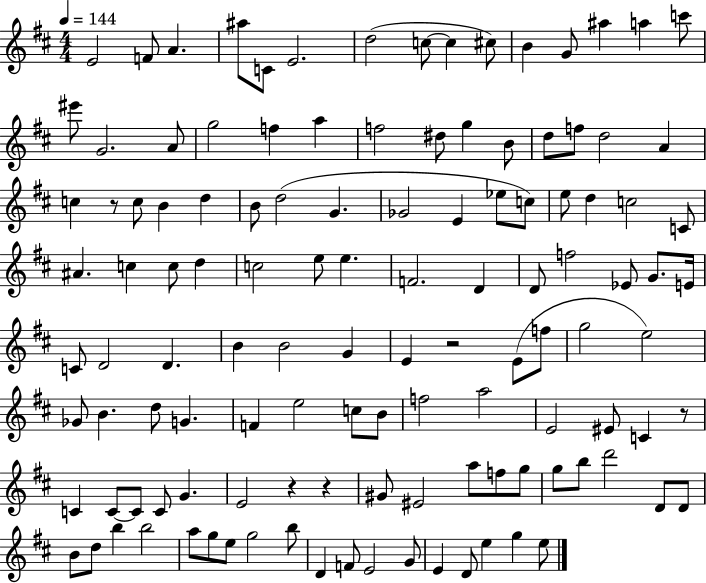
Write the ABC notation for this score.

X:1
T:
M:4/4
L:1/8
Q:1/4=144
K:D
E4 =F A3 | ^a =C E6 | (d4 =c- =c2 ^c) | B2 G ^a2 =a2 =c' |
^e' G6 A | g4 =f2 a2 | =f4 ^d g2 B | d =f d4 A2 |
=c2 z =c B2 d2 | B (d4 G3 | _G4 E2 _e =c) | e d2 =c4 =C |
^A3 =c2 =c d2 | =c4 e e3 | =F6 D2 | D =f4 _E G3/2 =E/2 |
=C D4 D3 | B2 B4 G2 | E2 z4 (E =f | g4 e4) |
_G B3 d =G3 | =F2 e4 =c B | =f4 a4 | E4 ^E =C2 z |
=C2 =C- =C =C G3 | E4 z2 z2 | ^G ^E4 a =f =g | g b d'4 D D |
B d b2 b4 | a g e g4 b | D2 =F E4 G | E2 D e2 g2 e |]